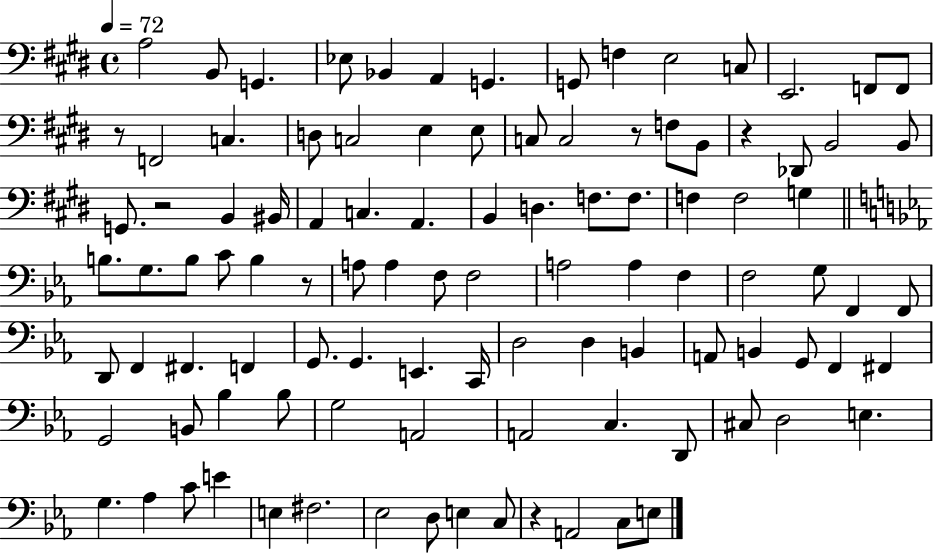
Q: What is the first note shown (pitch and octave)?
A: A3